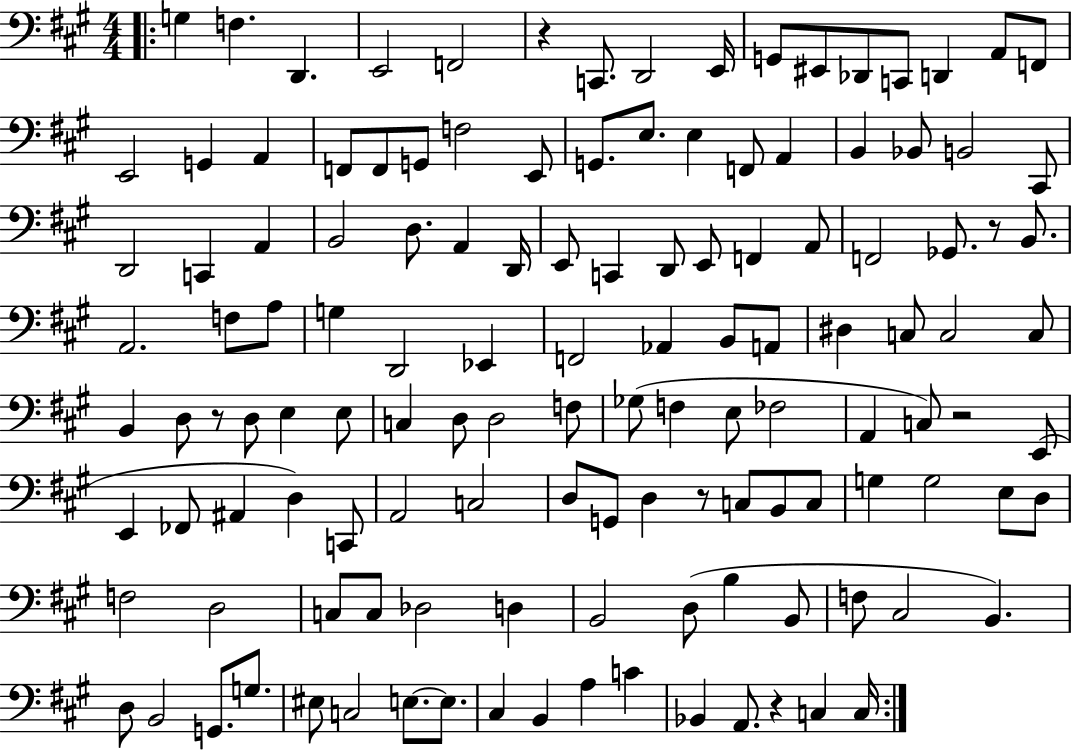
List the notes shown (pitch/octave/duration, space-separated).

G3/q F3/q. D2/q. E2/h F2/h R/q C2/e. D2/h E2/s G2/e E#2/e Db2/e C2/e D2/q A2/e F2/e E2/h G2/q A2/q F2/e F2/e G2/e F3/h E2/e G2/e. E3/e. E3/q F2/e A2/q B2/q Bb2/e B2/h C#2/e D2/h C2/q A2/q B2/h D3/e. A2/q D2/s E2/e C2/q D2/e E2/e F2/q A2/e F2/h Gb2/e. R/e B2/e. A2/h. F3/e A3/e G3/q D2/h Eb2/q F2/h Ab2/q B2/e A2/e D#3/q C3/e C3/h C3/e B2/q D3/e R/e D3/e E3/q E3/e C3/q D3/e D3/h F3/e Gb3/e F3/q E3/e Fb3/h A2/q C3/e R/h E2/e E2/q Fb2/e A#2/q D3/q C2/e A2/h C3/h D3/e G2/e D3/q R/e C3/e B2/e C3/e G3/q G3/h E3/e D3/e F3/h D3/h C3/e C3/e Db3/h D3/q B2/h D3/e B3/q B2/e F3/e C#3/h B2/q. D3/e B2/h G2/e. G3/e. E#3/e C3/h E3/e. E3/e. C#3/q B2/q A3/q C4/q Bb2/q A2/e. R/q C3/q C3/s